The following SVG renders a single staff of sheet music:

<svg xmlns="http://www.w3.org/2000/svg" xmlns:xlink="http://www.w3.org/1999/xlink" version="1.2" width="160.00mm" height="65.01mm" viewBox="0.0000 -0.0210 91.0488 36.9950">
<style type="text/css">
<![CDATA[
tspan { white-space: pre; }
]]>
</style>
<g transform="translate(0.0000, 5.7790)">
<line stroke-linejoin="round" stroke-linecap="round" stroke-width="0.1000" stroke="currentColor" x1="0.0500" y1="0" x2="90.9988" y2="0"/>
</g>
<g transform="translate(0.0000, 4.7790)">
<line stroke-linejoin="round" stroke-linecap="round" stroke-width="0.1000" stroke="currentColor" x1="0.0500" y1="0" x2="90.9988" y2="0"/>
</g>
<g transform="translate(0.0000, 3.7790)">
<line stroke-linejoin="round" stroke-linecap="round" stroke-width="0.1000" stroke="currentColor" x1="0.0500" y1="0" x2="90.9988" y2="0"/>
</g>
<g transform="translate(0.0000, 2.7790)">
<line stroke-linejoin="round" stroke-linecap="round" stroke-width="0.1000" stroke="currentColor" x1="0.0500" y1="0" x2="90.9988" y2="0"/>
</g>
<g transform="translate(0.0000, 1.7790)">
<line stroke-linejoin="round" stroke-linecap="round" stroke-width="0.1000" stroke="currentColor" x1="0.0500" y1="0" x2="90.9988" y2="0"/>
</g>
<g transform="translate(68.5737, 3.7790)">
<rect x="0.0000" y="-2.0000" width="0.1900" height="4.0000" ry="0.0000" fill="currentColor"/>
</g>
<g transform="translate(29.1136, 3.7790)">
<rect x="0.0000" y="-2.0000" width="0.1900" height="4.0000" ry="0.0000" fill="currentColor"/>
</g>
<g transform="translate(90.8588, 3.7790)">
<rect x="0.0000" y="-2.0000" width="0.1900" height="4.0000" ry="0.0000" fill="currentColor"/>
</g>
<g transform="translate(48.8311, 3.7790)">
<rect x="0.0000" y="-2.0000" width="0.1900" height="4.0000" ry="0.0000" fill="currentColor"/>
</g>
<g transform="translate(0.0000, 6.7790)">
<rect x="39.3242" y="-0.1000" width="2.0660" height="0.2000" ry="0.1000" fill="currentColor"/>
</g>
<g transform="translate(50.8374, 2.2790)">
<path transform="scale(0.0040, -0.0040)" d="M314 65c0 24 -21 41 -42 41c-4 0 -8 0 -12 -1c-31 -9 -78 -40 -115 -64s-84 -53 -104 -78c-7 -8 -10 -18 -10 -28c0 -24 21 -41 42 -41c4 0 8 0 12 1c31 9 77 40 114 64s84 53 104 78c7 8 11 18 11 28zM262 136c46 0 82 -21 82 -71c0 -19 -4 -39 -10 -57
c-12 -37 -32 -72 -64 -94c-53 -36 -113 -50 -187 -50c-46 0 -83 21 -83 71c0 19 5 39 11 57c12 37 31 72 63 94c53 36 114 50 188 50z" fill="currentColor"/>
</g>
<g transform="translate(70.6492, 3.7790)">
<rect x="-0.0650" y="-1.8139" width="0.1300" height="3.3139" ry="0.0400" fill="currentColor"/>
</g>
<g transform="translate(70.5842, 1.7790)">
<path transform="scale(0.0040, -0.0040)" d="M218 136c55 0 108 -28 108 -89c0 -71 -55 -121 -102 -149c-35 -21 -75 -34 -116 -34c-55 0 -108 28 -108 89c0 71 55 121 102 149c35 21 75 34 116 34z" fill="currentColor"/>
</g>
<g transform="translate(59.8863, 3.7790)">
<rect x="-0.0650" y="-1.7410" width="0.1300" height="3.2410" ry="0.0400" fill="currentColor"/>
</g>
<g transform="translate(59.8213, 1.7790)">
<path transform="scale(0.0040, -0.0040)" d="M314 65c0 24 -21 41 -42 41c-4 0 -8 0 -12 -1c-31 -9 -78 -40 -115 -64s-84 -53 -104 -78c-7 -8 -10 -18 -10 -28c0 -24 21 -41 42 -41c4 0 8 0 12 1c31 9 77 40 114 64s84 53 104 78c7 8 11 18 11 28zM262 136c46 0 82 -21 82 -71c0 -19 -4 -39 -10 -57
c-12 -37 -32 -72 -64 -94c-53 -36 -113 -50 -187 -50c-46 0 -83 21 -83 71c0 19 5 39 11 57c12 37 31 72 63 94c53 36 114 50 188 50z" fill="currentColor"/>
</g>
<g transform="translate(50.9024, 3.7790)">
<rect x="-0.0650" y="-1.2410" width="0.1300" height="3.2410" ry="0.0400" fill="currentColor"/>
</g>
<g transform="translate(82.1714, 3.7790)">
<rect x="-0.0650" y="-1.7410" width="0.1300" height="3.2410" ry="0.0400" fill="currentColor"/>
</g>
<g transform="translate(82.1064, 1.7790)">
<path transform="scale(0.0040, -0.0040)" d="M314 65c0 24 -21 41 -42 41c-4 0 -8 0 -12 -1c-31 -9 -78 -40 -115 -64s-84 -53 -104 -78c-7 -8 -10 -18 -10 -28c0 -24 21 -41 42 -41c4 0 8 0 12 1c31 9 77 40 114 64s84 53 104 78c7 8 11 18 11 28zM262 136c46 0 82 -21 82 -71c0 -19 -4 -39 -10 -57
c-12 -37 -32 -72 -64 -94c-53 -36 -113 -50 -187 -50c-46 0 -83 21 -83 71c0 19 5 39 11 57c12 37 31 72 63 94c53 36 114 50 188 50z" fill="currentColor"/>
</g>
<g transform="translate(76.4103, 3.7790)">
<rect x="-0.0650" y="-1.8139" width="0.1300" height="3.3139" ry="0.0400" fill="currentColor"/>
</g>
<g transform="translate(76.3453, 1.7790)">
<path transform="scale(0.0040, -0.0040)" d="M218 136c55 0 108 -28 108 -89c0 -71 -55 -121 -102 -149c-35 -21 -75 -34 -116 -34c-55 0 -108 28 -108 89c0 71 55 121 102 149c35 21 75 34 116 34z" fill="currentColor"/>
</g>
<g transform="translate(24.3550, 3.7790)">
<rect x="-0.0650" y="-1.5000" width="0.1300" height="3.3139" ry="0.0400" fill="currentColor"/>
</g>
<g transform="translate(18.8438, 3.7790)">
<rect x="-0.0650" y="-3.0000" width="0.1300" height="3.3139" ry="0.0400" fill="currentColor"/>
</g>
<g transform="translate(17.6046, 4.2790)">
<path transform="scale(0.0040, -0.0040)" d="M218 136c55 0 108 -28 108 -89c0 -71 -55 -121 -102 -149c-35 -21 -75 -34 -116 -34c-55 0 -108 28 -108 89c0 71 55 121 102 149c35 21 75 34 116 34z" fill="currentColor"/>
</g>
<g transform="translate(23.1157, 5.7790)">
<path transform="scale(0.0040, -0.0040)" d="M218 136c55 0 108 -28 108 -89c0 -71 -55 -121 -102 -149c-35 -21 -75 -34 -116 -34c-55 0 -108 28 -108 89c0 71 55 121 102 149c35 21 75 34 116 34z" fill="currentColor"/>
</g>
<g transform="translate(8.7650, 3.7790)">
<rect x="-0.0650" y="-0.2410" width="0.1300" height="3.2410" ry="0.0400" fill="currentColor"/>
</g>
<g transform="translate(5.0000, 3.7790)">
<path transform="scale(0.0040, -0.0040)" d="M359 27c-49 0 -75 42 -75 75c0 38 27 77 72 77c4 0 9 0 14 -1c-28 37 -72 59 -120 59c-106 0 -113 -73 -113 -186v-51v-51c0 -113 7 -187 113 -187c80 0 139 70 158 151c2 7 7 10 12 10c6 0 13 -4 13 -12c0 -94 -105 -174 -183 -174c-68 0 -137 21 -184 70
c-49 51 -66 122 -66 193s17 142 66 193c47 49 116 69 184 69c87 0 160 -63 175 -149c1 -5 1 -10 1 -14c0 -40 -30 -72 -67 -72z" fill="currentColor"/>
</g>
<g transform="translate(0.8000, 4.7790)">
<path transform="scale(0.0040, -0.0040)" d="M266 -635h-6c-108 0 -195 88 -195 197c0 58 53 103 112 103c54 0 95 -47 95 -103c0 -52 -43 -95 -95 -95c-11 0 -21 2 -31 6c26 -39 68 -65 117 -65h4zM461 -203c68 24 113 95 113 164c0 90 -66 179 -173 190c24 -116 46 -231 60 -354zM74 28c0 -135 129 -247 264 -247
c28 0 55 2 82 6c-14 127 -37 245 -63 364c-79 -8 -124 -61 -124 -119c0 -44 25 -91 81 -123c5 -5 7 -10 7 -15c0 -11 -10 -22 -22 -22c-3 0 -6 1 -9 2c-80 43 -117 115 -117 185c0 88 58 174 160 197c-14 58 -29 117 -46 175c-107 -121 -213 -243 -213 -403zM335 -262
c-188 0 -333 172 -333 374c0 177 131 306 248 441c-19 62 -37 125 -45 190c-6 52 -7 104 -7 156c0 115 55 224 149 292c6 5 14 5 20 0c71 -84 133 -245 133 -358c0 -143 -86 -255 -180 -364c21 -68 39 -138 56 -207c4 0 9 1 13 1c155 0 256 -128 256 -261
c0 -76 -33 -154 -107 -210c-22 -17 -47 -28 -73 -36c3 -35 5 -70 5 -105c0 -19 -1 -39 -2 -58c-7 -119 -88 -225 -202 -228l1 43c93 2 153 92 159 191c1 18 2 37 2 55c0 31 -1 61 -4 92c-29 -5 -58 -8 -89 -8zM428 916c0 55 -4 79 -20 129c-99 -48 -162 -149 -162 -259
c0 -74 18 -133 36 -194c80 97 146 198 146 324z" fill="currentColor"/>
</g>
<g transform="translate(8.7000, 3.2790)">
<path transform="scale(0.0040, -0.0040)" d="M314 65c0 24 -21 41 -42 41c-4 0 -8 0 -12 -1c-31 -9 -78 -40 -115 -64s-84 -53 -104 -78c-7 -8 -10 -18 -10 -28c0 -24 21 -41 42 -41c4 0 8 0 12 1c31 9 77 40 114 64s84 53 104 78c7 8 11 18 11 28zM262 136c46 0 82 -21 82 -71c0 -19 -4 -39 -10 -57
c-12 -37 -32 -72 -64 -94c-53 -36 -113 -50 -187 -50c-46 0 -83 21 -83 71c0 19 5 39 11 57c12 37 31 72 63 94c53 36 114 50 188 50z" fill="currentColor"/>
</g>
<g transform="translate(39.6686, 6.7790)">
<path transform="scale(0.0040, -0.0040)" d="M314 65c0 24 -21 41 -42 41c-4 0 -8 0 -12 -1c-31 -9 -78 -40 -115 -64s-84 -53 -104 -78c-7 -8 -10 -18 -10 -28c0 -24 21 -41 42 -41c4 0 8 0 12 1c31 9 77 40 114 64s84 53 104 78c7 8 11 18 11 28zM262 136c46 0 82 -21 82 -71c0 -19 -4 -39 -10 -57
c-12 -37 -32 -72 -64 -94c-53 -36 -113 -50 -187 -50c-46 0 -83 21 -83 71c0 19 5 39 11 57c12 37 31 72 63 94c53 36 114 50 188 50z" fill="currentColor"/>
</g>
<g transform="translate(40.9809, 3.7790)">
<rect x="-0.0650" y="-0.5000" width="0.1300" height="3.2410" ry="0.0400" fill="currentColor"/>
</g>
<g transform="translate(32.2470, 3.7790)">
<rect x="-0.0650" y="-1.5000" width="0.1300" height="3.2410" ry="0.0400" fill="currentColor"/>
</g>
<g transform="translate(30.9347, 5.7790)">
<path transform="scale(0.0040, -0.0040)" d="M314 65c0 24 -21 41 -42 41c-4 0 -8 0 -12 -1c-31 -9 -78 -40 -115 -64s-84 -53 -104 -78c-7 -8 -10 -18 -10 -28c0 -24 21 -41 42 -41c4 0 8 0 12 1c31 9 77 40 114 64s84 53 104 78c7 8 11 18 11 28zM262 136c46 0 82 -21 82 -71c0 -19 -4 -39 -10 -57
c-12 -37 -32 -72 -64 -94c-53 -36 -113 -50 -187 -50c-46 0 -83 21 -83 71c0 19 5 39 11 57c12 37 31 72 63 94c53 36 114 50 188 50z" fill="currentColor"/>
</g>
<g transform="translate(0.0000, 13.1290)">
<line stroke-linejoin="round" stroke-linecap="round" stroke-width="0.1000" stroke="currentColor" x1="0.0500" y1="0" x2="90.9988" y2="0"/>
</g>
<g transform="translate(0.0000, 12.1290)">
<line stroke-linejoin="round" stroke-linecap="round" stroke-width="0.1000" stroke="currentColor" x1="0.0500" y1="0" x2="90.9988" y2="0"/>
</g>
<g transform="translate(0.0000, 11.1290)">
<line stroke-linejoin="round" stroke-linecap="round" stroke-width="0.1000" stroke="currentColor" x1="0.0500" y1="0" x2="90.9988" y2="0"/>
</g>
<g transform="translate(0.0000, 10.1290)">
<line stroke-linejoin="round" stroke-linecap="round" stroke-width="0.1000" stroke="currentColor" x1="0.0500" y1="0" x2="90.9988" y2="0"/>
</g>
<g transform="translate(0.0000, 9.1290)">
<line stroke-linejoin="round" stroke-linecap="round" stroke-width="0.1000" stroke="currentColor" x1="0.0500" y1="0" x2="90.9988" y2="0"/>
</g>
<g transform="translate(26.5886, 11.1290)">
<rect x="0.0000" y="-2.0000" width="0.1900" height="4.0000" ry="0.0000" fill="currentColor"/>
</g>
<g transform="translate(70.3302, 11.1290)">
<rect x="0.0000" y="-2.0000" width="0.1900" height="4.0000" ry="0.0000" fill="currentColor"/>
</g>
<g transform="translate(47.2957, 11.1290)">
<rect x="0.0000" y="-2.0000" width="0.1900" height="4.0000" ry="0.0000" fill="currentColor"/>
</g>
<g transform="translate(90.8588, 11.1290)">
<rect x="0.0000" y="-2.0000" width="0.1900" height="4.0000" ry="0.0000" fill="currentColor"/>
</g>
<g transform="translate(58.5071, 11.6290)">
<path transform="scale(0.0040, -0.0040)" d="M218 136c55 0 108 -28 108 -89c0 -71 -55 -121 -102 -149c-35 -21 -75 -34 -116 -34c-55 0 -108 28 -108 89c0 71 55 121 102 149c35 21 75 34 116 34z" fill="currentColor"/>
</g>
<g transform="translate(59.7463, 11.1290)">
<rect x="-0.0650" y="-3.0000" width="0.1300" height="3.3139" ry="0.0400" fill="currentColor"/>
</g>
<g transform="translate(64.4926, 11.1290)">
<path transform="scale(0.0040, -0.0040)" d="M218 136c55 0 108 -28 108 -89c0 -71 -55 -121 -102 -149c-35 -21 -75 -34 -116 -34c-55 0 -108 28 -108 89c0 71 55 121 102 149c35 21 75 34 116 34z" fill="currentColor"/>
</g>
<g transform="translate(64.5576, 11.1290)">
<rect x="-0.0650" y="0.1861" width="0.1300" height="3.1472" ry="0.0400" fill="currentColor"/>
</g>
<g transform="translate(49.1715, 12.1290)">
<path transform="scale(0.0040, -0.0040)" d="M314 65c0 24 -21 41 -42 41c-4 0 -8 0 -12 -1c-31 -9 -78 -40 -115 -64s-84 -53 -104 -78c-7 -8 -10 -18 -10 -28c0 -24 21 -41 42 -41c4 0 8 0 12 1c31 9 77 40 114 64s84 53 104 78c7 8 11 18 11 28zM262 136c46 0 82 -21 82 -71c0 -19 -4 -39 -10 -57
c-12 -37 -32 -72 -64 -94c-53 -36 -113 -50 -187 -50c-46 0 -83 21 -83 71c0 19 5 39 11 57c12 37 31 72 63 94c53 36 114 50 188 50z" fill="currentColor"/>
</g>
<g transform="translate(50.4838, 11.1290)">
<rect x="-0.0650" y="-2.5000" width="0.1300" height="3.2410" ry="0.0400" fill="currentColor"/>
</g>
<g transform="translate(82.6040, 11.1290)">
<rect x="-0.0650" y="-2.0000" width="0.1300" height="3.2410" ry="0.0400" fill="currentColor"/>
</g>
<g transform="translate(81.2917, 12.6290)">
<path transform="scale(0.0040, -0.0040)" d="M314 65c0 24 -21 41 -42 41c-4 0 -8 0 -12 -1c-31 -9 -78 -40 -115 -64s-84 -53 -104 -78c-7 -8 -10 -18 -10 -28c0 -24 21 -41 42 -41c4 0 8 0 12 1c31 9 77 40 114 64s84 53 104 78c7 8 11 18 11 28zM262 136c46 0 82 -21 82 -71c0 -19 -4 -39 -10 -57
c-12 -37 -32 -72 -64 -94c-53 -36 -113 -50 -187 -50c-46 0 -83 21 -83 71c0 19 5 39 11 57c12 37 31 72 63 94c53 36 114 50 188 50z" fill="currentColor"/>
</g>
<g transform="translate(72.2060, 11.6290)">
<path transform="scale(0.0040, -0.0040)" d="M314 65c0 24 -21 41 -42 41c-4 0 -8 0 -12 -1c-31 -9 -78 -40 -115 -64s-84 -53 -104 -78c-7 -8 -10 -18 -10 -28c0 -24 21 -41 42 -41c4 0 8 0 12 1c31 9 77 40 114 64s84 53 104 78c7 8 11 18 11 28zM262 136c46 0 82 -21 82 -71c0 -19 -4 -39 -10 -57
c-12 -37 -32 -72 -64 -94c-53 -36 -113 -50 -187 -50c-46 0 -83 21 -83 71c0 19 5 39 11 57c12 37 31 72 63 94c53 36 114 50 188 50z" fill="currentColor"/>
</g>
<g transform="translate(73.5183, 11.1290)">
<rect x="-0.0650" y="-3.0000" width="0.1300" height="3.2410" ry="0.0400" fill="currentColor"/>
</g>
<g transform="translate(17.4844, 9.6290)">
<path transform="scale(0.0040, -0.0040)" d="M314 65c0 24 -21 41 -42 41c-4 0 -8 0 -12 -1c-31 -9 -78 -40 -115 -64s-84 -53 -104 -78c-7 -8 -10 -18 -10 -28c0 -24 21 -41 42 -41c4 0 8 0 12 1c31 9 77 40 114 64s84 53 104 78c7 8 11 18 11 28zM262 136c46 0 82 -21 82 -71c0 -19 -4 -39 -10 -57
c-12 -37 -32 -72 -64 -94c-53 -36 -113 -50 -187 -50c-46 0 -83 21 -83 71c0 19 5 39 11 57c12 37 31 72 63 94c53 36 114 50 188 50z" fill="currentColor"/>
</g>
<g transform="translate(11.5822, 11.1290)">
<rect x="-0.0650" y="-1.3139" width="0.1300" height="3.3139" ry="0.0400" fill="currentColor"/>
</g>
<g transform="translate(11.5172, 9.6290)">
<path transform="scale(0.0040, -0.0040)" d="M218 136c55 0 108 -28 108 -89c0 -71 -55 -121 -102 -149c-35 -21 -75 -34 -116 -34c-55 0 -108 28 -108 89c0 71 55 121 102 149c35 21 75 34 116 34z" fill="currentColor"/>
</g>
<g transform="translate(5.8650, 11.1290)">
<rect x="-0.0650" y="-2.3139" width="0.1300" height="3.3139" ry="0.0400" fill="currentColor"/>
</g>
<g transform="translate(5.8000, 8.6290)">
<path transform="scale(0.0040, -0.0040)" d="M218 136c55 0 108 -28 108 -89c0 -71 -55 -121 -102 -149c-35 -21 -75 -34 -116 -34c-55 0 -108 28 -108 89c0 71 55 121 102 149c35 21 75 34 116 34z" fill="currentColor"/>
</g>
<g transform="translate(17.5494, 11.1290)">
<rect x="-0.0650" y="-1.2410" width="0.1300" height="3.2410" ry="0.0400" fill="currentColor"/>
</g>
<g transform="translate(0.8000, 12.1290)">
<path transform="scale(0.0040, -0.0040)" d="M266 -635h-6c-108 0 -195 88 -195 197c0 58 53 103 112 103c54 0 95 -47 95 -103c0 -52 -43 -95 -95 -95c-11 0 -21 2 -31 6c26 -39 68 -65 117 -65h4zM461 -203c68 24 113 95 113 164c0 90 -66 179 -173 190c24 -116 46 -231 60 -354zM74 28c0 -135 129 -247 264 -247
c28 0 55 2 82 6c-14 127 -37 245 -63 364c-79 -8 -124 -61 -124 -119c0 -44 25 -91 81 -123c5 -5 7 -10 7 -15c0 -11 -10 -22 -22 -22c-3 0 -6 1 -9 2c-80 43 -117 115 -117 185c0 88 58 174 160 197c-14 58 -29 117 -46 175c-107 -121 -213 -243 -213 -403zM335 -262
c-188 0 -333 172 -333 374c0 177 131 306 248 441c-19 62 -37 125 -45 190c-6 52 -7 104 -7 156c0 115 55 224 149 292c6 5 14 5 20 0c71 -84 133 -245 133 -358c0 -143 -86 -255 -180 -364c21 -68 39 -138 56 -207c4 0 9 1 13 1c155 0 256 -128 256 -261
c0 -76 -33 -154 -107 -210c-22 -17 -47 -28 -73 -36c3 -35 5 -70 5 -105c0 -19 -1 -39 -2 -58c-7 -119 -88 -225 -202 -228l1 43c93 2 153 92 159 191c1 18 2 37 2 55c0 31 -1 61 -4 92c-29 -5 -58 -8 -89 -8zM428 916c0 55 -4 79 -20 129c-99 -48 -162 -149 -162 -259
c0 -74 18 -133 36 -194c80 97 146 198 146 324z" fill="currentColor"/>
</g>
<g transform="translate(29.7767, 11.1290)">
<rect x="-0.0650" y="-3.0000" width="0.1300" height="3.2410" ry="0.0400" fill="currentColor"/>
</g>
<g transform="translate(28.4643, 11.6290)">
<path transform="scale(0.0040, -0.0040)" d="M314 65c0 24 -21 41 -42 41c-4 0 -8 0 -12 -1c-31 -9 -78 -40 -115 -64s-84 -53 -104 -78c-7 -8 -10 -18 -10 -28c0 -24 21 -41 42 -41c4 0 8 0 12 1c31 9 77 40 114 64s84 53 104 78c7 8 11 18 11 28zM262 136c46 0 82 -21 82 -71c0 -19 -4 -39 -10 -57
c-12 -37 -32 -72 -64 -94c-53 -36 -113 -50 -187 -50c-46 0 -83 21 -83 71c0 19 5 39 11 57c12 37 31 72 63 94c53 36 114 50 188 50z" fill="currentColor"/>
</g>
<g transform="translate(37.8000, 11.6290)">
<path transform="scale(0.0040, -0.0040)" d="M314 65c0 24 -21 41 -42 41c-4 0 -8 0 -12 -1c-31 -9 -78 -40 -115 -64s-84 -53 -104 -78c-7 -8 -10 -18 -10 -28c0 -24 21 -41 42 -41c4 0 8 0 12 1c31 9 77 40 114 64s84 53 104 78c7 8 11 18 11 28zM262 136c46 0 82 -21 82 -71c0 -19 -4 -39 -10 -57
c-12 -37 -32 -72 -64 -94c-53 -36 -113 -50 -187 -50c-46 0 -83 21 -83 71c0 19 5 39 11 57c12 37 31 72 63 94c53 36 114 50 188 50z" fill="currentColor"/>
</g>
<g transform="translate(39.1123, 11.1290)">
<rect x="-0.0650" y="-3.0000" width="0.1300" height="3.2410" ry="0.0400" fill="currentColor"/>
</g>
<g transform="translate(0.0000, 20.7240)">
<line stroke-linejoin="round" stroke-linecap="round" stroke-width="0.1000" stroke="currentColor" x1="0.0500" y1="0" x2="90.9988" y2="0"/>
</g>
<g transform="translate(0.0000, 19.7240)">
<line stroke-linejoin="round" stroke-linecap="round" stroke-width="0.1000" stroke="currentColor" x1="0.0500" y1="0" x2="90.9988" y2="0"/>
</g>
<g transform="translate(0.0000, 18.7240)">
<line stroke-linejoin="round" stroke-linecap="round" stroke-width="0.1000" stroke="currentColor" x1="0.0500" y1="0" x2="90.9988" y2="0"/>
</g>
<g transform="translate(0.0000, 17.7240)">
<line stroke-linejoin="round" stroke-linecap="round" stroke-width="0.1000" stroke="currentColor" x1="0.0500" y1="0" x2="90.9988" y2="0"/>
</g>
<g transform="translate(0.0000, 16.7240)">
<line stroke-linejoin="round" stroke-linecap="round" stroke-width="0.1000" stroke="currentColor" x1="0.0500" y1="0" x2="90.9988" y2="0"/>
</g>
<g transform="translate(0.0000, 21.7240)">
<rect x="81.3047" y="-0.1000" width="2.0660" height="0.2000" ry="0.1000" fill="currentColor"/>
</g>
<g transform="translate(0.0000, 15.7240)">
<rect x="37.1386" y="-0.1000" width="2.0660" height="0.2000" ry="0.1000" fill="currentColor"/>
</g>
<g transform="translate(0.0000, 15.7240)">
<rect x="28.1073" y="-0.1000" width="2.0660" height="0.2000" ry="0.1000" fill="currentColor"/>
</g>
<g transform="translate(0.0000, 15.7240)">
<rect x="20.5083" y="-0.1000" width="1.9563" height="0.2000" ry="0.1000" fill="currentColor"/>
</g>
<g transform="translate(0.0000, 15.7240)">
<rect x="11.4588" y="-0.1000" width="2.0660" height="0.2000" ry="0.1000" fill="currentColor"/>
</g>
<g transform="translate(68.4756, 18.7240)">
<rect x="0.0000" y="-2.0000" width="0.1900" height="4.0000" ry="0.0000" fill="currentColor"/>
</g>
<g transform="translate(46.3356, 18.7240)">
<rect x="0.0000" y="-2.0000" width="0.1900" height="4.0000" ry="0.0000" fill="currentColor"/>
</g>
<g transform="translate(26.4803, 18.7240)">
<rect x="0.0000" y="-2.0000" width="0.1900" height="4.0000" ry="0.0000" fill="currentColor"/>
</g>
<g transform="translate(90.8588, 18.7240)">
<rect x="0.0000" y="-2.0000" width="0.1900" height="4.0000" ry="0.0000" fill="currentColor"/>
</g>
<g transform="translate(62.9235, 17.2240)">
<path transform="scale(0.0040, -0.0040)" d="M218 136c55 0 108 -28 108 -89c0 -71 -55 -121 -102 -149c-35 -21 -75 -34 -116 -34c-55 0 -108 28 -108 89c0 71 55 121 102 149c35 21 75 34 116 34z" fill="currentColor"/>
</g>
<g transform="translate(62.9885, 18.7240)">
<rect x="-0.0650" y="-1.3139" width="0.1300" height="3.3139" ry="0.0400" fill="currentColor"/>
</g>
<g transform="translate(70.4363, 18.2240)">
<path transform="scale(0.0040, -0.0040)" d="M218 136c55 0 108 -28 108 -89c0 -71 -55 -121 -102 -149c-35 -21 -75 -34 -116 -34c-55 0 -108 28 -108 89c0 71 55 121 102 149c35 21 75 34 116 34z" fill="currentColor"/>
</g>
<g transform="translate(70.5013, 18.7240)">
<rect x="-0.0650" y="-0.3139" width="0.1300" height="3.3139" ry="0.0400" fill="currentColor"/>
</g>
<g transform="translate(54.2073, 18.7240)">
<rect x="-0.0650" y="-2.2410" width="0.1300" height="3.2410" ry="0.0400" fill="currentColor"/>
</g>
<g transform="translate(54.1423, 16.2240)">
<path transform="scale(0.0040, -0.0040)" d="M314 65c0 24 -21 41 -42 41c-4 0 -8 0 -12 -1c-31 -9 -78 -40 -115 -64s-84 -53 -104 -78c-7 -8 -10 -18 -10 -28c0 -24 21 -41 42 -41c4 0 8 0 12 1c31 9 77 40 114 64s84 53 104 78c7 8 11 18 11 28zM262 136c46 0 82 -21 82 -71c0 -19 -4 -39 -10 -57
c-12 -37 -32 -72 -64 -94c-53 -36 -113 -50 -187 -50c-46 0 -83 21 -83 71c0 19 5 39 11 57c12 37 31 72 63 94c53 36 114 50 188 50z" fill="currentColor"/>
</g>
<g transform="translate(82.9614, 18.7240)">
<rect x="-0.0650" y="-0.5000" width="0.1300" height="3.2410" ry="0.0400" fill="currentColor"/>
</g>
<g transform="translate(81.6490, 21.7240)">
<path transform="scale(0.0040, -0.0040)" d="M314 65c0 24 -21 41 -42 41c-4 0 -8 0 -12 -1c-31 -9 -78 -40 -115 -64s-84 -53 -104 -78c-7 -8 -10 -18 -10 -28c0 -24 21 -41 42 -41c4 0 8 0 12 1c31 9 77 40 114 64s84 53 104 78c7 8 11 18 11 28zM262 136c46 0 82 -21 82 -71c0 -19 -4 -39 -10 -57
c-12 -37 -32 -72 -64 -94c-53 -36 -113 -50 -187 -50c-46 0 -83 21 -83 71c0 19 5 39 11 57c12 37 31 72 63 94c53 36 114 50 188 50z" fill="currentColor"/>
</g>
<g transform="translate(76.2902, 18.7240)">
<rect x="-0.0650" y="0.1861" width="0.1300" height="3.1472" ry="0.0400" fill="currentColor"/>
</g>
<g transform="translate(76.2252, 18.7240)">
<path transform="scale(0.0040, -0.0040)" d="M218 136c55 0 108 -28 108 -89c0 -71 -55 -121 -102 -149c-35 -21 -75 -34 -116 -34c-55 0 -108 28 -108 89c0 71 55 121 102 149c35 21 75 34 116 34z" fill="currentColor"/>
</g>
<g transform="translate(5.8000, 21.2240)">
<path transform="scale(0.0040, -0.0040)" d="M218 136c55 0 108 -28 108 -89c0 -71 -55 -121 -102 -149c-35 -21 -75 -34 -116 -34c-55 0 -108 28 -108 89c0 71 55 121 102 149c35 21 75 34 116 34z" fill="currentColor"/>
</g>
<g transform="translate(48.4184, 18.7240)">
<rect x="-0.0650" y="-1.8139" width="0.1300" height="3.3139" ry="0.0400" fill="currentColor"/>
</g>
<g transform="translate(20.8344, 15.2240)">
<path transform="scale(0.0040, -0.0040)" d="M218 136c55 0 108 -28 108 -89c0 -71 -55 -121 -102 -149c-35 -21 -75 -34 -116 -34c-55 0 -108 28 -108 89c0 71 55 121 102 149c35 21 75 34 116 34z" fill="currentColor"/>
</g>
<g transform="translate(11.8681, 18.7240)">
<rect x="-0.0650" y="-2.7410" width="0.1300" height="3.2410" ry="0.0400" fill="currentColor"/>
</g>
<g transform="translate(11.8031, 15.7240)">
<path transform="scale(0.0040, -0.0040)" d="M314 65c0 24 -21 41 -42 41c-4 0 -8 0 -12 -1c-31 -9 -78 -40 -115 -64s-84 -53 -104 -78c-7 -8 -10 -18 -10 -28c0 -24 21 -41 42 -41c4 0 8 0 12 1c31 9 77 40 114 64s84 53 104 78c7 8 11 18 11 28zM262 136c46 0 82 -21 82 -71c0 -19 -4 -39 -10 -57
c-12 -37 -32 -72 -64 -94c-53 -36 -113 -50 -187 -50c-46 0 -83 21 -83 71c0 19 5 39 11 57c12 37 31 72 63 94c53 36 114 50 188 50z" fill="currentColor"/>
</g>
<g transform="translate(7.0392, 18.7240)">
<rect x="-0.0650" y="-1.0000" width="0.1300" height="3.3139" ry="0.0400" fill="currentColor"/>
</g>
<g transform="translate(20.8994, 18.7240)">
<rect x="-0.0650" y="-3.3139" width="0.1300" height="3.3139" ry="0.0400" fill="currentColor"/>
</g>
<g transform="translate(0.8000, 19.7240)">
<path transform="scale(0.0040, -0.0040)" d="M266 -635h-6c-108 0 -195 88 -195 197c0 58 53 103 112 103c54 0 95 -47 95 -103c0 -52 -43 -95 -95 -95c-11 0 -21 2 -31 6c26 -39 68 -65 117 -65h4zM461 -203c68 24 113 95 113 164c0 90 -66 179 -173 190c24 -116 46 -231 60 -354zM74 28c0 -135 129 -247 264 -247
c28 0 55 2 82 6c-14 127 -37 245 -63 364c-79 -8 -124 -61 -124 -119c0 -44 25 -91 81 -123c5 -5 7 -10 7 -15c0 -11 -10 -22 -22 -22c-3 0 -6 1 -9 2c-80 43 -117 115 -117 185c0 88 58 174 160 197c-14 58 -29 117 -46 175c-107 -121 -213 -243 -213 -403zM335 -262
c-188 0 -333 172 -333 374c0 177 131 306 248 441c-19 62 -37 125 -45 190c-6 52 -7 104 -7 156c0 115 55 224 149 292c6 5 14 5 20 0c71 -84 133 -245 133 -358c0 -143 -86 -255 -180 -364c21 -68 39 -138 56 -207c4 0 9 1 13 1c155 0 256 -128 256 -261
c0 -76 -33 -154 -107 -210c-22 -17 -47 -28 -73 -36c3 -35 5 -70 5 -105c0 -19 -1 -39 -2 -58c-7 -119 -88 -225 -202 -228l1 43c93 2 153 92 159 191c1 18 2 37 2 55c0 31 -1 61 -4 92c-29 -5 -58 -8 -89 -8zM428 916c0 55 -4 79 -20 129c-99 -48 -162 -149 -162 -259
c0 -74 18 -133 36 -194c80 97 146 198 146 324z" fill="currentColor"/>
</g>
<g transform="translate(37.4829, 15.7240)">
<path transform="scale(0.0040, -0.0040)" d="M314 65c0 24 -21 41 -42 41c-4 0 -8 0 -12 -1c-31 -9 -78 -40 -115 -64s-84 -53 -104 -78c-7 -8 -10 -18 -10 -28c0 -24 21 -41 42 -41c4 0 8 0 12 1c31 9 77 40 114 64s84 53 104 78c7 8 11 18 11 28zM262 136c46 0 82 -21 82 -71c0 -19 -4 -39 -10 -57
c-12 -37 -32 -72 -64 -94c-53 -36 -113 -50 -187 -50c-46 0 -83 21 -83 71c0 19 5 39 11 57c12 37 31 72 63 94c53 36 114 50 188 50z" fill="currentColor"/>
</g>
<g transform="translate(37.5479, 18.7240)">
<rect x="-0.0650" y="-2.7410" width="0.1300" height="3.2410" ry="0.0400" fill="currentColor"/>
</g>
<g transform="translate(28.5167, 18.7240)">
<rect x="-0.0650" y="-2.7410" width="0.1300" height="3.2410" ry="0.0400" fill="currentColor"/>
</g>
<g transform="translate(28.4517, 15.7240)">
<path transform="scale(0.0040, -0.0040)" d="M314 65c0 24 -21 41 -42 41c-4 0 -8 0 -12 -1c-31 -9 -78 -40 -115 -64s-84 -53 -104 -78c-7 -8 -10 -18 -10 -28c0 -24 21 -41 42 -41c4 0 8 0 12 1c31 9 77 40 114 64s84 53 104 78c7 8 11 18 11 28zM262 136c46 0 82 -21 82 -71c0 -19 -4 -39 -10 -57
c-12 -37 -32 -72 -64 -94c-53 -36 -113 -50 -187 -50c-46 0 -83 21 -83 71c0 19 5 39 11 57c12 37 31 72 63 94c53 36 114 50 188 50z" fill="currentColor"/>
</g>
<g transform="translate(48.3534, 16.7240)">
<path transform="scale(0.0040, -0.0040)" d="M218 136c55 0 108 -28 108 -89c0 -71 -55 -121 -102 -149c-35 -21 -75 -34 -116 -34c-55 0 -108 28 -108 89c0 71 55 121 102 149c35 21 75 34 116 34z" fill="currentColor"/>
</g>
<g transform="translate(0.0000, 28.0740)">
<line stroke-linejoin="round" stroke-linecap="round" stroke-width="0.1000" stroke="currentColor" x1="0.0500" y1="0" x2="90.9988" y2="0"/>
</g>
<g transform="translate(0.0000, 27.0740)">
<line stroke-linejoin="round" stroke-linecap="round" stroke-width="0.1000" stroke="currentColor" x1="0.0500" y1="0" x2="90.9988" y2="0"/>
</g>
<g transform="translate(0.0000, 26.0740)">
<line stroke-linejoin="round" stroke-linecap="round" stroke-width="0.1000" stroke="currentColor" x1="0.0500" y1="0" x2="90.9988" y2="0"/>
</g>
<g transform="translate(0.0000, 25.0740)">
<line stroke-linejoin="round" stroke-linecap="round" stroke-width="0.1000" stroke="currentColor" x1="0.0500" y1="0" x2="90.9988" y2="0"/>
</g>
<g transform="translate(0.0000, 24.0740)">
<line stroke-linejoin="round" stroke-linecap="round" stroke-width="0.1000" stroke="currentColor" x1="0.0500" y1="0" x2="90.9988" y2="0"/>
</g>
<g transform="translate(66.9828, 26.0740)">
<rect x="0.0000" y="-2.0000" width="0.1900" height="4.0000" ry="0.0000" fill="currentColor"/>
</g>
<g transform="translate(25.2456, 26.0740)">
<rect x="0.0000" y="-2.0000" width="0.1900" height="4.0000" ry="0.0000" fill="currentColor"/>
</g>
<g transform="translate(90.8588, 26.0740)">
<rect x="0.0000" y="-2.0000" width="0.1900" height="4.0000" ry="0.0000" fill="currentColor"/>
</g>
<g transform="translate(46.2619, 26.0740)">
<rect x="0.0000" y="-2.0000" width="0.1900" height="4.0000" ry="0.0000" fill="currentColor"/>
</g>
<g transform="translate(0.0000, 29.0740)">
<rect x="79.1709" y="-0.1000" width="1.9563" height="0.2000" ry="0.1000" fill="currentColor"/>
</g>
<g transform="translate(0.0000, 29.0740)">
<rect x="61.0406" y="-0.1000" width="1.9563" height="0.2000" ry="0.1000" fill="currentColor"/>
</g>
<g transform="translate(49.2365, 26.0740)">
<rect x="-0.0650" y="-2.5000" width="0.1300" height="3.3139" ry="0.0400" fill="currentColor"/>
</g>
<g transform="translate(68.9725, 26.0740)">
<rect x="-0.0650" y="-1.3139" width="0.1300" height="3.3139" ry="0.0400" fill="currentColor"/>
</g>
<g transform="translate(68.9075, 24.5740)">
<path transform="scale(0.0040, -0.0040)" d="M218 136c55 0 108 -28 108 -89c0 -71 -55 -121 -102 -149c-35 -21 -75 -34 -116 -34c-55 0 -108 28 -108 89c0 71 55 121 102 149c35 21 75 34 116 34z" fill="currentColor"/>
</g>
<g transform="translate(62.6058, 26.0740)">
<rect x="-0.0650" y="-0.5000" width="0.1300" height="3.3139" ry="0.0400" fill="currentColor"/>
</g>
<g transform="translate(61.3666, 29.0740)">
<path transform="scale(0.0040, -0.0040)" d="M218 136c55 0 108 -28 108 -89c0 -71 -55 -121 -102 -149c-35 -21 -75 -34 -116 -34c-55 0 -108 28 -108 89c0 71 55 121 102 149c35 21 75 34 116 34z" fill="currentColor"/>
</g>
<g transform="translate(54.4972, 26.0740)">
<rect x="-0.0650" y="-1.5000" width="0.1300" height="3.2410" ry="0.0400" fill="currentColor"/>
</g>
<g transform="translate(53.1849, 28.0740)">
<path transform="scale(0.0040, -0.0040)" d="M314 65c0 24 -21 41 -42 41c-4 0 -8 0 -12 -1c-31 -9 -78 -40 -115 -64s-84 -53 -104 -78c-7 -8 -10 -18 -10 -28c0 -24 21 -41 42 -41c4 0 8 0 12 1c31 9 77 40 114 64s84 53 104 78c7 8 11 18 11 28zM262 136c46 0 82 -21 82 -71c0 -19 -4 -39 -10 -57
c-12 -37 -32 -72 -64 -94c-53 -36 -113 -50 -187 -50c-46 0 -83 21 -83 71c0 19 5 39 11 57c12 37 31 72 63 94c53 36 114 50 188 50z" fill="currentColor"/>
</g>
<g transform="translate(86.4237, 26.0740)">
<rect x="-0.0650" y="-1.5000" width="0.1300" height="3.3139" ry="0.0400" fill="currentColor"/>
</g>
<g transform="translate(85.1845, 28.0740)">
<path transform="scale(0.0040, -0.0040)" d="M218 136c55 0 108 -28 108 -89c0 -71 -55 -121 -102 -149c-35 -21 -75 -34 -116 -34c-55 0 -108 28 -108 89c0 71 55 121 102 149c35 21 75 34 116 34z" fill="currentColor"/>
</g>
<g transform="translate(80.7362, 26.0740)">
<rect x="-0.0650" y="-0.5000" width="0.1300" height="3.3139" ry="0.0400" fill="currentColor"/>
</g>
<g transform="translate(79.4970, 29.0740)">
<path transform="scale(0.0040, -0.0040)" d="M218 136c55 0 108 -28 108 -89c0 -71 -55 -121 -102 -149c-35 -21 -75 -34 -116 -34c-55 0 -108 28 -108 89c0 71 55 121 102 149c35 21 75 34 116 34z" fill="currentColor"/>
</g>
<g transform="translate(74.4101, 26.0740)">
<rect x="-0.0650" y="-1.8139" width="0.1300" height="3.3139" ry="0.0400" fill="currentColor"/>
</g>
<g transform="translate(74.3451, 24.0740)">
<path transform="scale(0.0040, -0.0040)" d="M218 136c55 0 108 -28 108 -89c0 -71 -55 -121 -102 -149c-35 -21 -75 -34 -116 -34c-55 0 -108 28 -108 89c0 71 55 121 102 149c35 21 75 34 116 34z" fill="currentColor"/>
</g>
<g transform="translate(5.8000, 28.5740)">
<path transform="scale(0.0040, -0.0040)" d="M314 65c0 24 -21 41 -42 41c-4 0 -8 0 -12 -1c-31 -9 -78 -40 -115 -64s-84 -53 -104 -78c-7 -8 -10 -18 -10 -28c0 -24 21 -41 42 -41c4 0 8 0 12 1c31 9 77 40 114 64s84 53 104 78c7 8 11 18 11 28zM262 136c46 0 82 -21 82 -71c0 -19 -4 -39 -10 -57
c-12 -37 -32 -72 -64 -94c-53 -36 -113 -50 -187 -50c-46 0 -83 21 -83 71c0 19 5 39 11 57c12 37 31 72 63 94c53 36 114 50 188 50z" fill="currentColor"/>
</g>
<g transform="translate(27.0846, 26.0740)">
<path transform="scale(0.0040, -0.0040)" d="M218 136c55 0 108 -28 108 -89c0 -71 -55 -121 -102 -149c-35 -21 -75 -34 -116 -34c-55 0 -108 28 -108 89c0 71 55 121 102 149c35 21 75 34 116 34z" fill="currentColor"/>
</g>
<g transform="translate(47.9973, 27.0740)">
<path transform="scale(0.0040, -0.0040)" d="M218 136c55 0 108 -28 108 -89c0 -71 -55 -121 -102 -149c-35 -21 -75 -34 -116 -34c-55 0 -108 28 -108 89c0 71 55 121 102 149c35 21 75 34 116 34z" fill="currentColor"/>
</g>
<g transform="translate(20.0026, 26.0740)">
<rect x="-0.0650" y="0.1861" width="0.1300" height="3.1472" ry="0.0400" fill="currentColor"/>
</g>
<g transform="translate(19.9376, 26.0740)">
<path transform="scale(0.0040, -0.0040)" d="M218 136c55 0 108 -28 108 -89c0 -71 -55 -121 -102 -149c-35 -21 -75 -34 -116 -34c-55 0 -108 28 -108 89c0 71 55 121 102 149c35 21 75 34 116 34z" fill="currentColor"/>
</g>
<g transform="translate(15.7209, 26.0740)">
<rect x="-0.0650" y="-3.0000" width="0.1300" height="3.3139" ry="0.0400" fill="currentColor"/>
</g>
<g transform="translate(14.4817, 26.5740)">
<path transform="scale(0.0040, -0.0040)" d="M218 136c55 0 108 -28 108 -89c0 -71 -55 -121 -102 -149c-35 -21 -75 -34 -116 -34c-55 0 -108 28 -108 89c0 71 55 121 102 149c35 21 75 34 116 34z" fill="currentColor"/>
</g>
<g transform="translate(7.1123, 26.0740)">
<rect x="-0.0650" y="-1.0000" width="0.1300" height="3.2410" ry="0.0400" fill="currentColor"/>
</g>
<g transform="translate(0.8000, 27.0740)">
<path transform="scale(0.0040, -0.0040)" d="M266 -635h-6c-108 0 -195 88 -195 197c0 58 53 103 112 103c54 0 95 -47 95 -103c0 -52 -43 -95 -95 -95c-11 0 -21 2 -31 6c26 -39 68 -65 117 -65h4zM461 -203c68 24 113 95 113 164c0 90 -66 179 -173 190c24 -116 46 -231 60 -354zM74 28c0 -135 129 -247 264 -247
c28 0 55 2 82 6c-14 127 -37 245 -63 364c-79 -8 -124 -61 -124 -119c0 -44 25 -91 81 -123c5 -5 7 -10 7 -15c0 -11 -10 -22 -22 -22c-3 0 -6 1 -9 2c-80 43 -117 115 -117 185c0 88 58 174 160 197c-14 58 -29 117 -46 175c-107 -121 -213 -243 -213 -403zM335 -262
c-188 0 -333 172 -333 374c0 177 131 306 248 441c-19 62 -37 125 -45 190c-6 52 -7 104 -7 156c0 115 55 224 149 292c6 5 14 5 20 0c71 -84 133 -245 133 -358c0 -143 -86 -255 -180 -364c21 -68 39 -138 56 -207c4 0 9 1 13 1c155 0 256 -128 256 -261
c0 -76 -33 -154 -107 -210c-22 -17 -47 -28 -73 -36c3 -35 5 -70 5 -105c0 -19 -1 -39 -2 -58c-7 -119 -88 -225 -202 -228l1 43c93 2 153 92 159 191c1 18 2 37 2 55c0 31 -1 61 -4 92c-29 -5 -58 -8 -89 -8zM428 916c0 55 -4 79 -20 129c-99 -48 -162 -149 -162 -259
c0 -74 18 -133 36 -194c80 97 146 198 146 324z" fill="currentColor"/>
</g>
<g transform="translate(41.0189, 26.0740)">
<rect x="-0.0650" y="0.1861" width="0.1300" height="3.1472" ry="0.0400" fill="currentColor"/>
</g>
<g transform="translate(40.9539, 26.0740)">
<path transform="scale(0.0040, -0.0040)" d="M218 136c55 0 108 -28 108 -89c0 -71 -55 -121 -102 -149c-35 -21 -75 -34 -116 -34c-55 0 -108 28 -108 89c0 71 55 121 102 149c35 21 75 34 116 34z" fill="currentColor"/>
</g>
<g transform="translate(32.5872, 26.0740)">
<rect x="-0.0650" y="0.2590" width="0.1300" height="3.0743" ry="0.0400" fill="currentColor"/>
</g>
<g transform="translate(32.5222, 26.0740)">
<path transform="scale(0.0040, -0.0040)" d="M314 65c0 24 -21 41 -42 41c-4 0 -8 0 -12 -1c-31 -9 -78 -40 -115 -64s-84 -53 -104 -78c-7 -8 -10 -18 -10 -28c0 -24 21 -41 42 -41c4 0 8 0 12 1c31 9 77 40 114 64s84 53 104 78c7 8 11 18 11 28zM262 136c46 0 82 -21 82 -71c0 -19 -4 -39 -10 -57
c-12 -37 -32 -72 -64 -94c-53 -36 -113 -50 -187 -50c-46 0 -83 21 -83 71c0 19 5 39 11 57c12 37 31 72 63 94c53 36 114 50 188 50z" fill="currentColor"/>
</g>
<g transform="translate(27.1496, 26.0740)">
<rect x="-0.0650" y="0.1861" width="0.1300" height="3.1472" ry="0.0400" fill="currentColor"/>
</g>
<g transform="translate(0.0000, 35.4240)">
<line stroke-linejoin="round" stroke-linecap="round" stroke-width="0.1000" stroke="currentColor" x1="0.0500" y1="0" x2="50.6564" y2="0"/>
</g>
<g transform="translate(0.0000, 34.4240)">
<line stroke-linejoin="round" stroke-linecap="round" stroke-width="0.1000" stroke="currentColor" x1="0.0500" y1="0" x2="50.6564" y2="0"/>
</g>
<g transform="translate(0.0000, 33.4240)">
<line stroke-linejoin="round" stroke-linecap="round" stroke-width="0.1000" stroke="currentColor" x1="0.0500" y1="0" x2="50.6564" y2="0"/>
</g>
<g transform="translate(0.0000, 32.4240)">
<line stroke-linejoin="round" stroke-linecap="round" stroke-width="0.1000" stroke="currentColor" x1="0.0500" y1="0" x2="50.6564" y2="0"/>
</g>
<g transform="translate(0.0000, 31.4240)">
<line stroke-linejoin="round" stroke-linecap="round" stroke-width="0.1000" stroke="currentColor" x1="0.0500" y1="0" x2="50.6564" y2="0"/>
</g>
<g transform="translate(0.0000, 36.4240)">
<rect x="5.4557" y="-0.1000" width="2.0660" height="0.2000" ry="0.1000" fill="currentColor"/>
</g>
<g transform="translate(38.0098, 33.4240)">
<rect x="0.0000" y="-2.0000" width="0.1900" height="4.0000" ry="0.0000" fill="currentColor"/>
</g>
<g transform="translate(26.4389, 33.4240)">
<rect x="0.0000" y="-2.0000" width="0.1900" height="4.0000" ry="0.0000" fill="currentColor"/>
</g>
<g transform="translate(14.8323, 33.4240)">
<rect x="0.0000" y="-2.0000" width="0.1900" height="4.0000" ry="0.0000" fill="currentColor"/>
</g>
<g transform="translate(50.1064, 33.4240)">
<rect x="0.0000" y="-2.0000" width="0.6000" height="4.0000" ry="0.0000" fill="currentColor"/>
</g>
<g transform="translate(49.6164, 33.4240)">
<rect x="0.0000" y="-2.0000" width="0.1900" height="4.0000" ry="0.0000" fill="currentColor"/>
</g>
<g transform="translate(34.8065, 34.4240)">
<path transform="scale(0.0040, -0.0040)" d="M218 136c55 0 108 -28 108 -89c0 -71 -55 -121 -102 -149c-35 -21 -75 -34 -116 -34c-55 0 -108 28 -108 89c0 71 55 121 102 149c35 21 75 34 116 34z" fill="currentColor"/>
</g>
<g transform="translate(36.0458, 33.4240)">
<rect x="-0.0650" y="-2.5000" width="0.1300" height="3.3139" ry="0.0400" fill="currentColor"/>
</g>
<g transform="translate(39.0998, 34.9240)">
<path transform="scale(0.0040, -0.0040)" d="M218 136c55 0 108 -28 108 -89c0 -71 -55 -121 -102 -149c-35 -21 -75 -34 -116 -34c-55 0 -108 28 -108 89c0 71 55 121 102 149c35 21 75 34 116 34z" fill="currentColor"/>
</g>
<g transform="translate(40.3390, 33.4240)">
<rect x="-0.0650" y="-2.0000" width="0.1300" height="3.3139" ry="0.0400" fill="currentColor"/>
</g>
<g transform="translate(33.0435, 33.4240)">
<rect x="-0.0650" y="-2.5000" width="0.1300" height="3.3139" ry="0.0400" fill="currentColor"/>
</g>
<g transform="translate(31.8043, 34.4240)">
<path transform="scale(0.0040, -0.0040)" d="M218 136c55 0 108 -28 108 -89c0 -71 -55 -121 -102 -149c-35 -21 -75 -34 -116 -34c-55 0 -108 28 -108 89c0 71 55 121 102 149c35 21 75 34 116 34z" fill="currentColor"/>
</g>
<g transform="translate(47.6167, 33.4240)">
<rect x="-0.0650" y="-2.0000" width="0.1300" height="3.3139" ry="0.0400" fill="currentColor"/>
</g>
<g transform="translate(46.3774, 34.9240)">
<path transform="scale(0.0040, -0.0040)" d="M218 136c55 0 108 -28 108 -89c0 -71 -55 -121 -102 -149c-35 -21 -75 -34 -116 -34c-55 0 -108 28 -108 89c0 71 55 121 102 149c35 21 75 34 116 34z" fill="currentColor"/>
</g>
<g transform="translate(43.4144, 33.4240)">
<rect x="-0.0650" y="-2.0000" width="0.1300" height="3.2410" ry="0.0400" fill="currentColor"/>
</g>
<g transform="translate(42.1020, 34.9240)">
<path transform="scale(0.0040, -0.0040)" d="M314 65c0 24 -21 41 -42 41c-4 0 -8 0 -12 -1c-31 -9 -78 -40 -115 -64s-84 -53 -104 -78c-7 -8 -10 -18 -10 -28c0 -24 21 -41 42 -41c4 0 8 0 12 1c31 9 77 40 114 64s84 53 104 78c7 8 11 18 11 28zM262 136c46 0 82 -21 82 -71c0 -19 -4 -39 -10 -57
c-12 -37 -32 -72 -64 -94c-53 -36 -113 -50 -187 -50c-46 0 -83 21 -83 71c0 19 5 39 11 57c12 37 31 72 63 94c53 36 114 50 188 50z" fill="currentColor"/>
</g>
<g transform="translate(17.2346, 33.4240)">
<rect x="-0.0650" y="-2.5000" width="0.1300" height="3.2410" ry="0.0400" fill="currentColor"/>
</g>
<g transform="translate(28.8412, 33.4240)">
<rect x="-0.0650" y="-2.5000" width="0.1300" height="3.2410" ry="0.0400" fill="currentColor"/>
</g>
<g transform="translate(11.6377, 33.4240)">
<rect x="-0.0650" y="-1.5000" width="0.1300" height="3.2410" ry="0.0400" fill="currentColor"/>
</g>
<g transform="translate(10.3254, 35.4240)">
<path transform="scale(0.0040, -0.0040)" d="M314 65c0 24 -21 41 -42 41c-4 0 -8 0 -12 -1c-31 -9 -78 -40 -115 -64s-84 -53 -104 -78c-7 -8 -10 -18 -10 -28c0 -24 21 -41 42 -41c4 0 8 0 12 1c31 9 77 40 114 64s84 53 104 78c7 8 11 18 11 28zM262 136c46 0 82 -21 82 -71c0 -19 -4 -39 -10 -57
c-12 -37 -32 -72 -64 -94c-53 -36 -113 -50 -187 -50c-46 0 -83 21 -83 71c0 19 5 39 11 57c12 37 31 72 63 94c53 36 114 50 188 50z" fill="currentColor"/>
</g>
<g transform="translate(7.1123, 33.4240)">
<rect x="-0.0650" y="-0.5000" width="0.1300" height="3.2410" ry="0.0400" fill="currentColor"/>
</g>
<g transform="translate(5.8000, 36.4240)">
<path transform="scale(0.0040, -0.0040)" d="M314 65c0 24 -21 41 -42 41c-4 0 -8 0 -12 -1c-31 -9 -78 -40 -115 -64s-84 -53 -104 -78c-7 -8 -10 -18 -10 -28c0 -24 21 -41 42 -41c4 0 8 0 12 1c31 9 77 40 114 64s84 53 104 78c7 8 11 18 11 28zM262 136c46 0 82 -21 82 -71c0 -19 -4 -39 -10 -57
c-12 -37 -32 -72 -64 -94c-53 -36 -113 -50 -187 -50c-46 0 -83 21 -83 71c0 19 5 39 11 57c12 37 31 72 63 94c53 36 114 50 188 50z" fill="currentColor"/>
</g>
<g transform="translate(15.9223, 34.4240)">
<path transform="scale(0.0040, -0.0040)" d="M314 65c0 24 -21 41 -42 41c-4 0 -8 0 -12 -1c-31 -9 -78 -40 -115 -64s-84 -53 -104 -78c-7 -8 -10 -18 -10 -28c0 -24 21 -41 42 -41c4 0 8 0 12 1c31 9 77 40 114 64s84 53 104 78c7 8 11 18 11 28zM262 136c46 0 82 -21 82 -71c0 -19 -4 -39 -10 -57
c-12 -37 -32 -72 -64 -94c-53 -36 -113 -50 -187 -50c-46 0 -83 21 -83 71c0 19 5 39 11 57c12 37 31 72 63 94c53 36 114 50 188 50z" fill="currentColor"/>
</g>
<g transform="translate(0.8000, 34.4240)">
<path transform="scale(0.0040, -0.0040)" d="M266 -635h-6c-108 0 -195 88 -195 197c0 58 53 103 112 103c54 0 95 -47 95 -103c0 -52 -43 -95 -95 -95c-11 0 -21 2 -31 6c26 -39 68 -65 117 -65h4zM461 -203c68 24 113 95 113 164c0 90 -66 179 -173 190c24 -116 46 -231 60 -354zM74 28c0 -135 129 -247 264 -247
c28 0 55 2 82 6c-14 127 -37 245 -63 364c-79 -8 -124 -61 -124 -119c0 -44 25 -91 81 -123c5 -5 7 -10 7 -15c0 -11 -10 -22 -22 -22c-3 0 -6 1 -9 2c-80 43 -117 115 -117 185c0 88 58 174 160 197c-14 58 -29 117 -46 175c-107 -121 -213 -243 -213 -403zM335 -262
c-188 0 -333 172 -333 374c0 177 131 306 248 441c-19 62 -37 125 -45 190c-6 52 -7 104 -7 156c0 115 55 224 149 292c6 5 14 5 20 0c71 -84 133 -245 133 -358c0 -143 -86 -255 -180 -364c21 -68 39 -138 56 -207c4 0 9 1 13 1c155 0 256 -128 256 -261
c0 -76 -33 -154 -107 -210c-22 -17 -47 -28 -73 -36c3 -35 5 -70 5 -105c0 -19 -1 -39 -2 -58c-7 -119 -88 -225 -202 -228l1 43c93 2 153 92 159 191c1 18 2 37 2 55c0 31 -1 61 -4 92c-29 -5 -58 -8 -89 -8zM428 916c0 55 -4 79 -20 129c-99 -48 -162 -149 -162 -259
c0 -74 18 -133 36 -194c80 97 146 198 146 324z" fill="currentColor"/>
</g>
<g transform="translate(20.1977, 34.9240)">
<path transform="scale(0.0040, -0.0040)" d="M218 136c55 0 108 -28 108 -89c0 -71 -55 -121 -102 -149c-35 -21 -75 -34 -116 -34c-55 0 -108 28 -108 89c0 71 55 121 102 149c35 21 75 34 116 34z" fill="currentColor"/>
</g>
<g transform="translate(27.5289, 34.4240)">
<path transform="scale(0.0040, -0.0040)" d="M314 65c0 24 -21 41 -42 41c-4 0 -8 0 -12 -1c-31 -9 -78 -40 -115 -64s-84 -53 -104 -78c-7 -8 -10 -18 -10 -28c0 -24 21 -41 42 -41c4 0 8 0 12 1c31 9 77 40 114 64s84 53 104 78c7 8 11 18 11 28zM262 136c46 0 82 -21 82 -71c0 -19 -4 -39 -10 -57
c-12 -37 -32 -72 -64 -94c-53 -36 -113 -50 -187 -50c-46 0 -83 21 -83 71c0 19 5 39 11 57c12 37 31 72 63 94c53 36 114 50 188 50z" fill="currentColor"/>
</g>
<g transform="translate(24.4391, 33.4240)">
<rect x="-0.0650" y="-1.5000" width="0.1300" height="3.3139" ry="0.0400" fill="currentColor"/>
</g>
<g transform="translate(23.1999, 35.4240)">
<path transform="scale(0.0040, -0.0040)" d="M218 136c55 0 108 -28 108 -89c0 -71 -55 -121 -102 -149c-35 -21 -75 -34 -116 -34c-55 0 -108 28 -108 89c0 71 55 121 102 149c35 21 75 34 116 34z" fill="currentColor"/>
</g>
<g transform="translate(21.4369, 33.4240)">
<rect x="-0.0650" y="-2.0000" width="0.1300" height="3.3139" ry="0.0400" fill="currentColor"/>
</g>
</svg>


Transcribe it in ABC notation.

X:1
T:
M:C
L:1/8
K:C
c4 A2 E2 | E4 C4 | e4 f4 | f2 f2 f4 |
g2 e2 e4 | A4 A4 | G4 A2 B2 | A4 F4 |
D2 a4 b2 | a4 a4 | f2 g4 e2 | c2 B2 C4 |
D4 A2 B2 | B2 B4 B2 | G2 E4 C2 | e2 f2 C2 E2 |
C4 E4 | G4 F2 E2 | G4 G2 G2 | F2 F4 F2 |]